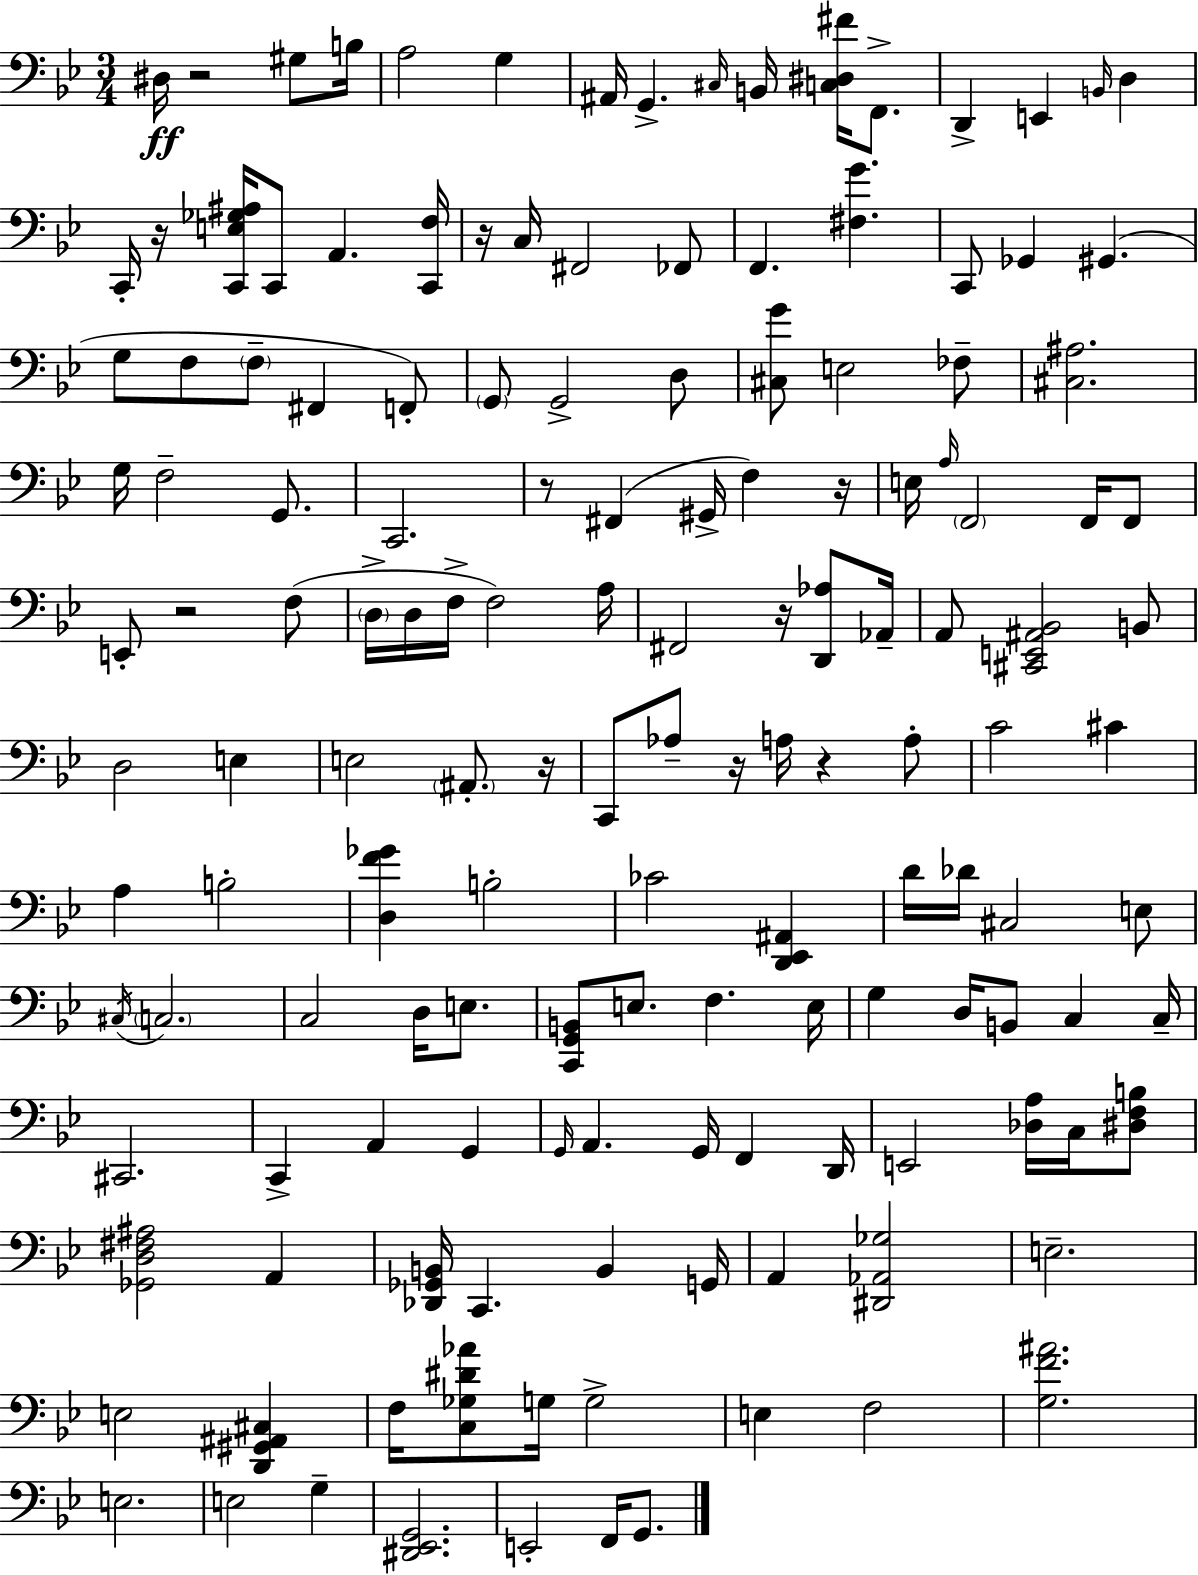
{
  \clef bass
  \numericTimeSignature
  \time 3/4
  \key g \minor
  dis16\ff r2 gis8 b16 | a2 g4 | ais,16 g,4.-> \grace { cis16 } b,16 <c dis fis'>16 f,8.-> | d,4-> e,4 \grace { b,16 } d4 | \break c,16-. r16 <c, e ges ais>16 c,8 a,4. <c, f>16 | r16 c16 fis,2 fes,8 | f,4. <fis g'>4. | c,8 ges,4 gis,4.( | \break g8 f8 \parenthesize f8-- fis,4 f,8-.) | \parenthesize g,8 g,2-> d8 | <cis g'>8 e2 fes8-- | <cis ais>2. | \break g16 f2-- g,8. | c,2. | r8 fis,4( gis,16-> f4) r16 | e16 \grace { a16 } \parenthesize f,2 f,16 f,8 | \break e,8-. r2 f8( | \parenthesize d16-> d16 f16-> f2) a16 | fis,2 r16 <d, aes>8 aes,16-- | a,8 <cis, e, ais, bes,>2 b,8 | \break d2 e4 | e2 \parenthesize ais,8.-. r16 | c,8 aes8-- r16 a16 r4 a8-. | c'2 cis'4 | \break a4 b2-. | <d f' ges'>4 b2-. | ces'2 <d, ees, ais,>4 | d'16 des'16 cis2 e8 | \break \acciaccatura { cis16 } \parenthesize c2. | c2 d16 e8. | <c, g, b,>8 e8. f4. e16 | g4 d16 b,8 c4 c16-- | \break cis,2. | c,4-> a,4 g,4 | \grace { g,16 } a,4. g,16 f,4 d,16 | e,2 <des a>16 c16 <dis f b>8 | \break <ges, d fis ais>2 a,4 | <des, ges, b,>16 c,4. b,4 g,16 | a,4 <dis, aes, ges>2 | e2.-- | \break e2 <d, gis, ais, cis>4 | f16 <c ges dis' aes'>8 g16 g2-> | e4 f2 | <g f' ais'>2. | \break e2. | e2 g4-- | <dis, ees, g,>2. | e,2-. f,16 g,8. | \break \bar "|."
}